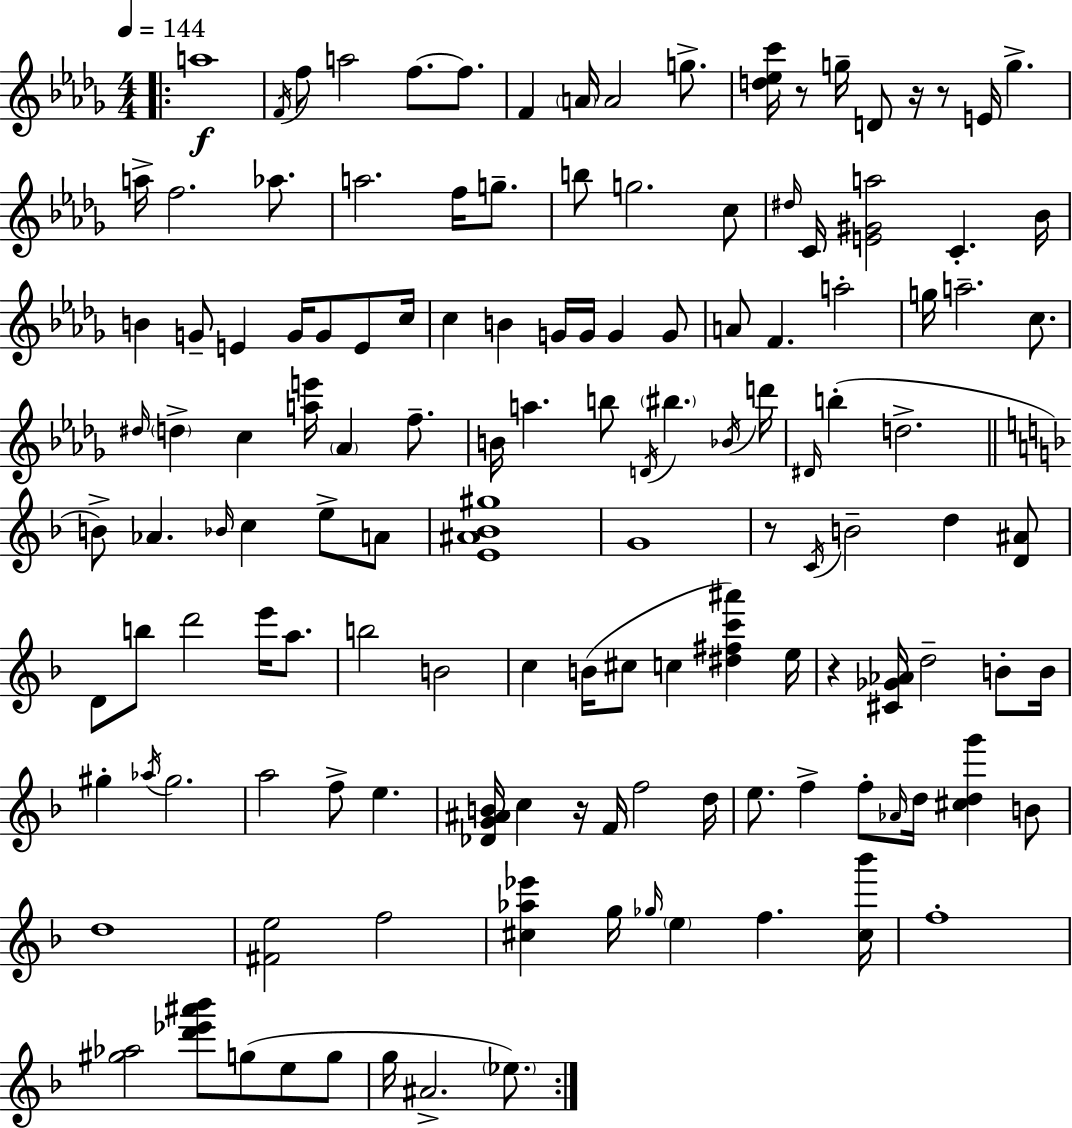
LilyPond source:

{
  \clef treble
  \numericTimeSignature
  \time 4/4
  \key bes \minor
  \tempo 4 = 144
  \repeat volta 2 { \bar ".|:" a''1\f | \acciaccatura { f'16 } f''8 a''2 f''8.~ f''8. | f'4 \parenthesize a'16 a'2 g''8.-> | <d'' ees'' c'''>16 r8 g''16-- d'8 r16 r8 e'16 g''4.-> | \break a''16-> f''2. aes''8. | a''2. f''16 g''8.-- | b''8 g''2. c''8 | \grace { dis''16 } c'16 <e' gis' a''>2 c'4.-. bes'16 | \break b'4 g'8-- e'4 g'16 g'8 e'8 c''16 | c''4 b'4 g'16 g'16 g'4 g'8 | a'8 f'4. a''2-. | g''16 a''2.-- c''8. | \break \grace { dis''16 } \parenthesize d''4-> c''4 <a'' e'''>16 \parenthesize aes'4 f''8.-- | b'16 a''4. b''8 \acciaccatura { d'16 } \parenthesize bis''4. \acciaccatura { bes'16 } d'''16 | \grace { dis'16 } b''4-.( d''2.-> | \bar "||" \break \key f \major b'8->) aes'4. \grace { bes'16 } c''4 e''8-> a'8 | <e' ais' bes' gis''>1 | g'1 | r8 \acciaccatura { c'16 } b'2-- d''4 <d' ais'>8 | \break d'8 b''8 d'''2 e'''16 a''8. | b''2 b'2 | c''4 b'16( cis''8 c''4 <dis'' fis'' c''' ais'''>4) e''16 | r4 <cis' ges' aes'>16 d''2-- b'8-. b'16 | \break gis''4-. \acciaccatura { aes''16 } gis''2. | a''2 f''8-> e''4. | <des' g' ais' b'>16 c''4 r16 f'16 f''2 d''16 | e''8. f''4-> f''8-. \grace { aes'16 } d''16 <cis'' d'' g'''>4 b'8 | \break d''1 | <fis' e''>2 f''2 | <cis'' aes'' ees'''>4 g''16 \grace { ges''16 } \parenthesize e''4 f''4. <cis'' bes'''>16 | f''1-. | \break <gis'' aes''>2 <d''' ees''' ais''' bes'''>8 g''8( e''8 g''8 | g''16 ais'2.-> \parenthesize ees''8.) | }
}